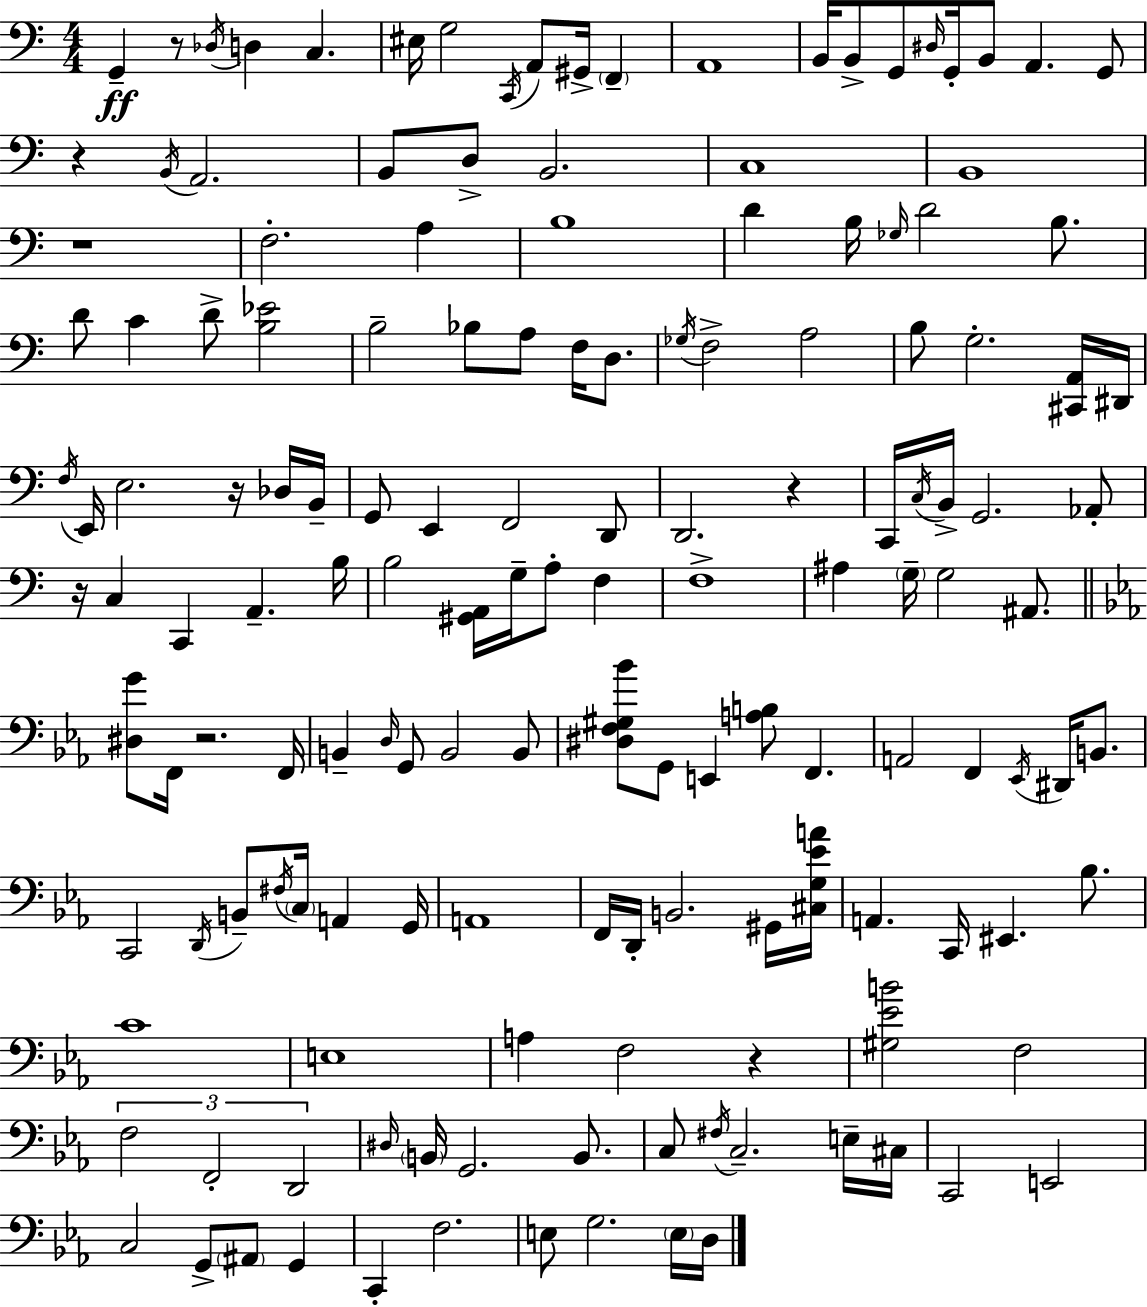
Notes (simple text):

G2/q R/e {Db3/s} D3/q C3/q. E#3/s G3/h {C2/s} A2/e G#2/s F2/q A2/w B2/s B2/e G2/e {D#3/s} G2/s B2/e A2/q. G2/e R/q {B2/s} A2/h. B2/e D3/e B2/h. C3/w B2/w R/w F3/h. A3/q B3/w D4/q B3/s {Gb3/s} D4/h B3/e. D4/e C4/q D4/e [B3,Eb4]/h B3/h Bb3/e A3/e F3/s D3/e. {Gb3/s} F3/h A3/h B3/e G3/h. [C#2,A2]/s D#2/s {F3/s} E2/s E3/h. R/s Db3/s B2/s G2/e E2/q F2/h D2/e D2/h. R/q C2/s {C3/s} B2/s G2/h. Ab2/e R/s C3/q C2/q A2/q. B3/s B3/h [G#2,A2]/s G3/s A3/e F3/q F3/w A#3/q G3/s G3/h A#2/e. [D#3,G4]/e F2/s R/h. F2/s B2/q {D3/s} G2/e B2/h B2/e [D#3,F3,G#3,Bb4]/e G2/e E2/q [A3,B3]/e F2/q. A2/h F2/q {Eb2/s} D#2/s B2/e. C2/h {D2/s} B2/e {F#3/s} C3/s A2/q G2/s A2/w F2/s D2/s B2/h. G#2/s [C#3,G3,Eb4,A4]/s A2/q. C2/s E#2/q. Bb3/e. C4/w E3/w A3/q F3/h R/q [G#3,Eb4,B4]/h F3/h 3(F3/h F2/h D2/h) {D#3/s} B2/s G2/h. B2/e. C3/e {F#3/s} C3/h. E3/s C#3/s C2/h E2/h C3/h G2/e A#2/e G2/q C2/q F3/h. E3/e G3/h. E3/s D3/s